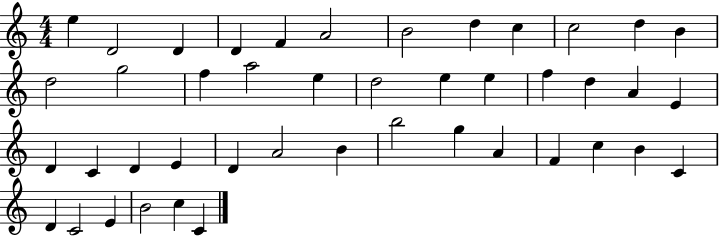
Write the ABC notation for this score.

X:1
T:
M:4/4
L:1/8
K:C
e2 D4 D2 | D2 F2 A4 | B4 d2 c2 | c4 d2 B2 |
d4 g4 | f2 a4 e2 | d4 e2 e2 | f2 d2 A2 E2 |
D2 C2 D2 E2 | D2 A4 B2 | b4 g2 A2 | F2 c2 B2 C2 |
D2 C4 E2 | B4 c2 C2 |]